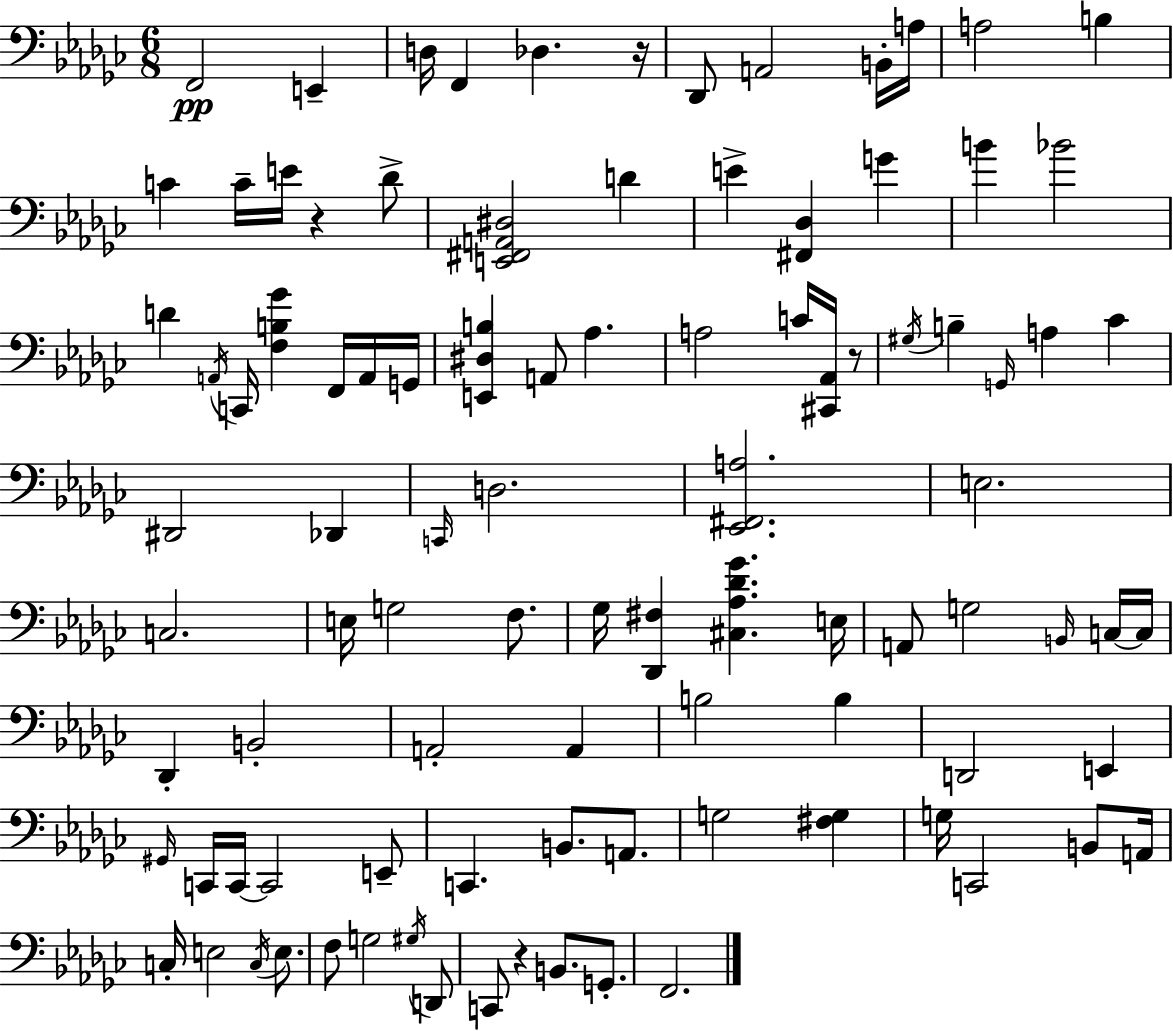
{
  \clef bass
  \numericTimeSignature
  \time 6/8
  \key ees \minor
  f,2\pp e,4-- | d16 f,4 des4. r16 | des,8 a,2 b,16-. a16 | a2 b4 | \break c'4 c'16-- e'16 r4 des'8-> | <e, fis, a, dis>2 d'4 | e'4-> <fis, des>4 g'4 | b'4 bes'2 | \break d'4 \acciaccatura { a,16 } c,16 <f b ges'>4 f,16 a,16 g,16 | <e, dis b>4 a,8 aes4. | a2 c'16 <cis, aes,>16 r8 | \acciaccatura { gis16 } b4-- \grace { g,16 } a4 ces'4 | \break dis,2 des,4 | \grace { c,16 } d2. | <ees, fis, a>2. | e2. | \break c2. | e16 g2 f8. | ges16 <des, fis>4 <cis aes des' ges'>4. e16 | a,8 g2 \grace { b,16 } c16~ c16 | \break des,4-. b,2-. | a,2-. a,4 | b2 b4 | d,2 e,4 | \break \grace { gis,16 } c,16 c,16~ c,2 e,8-- | c,4. b,8. a,8. | g2 <fis g>4 | g16 c,2 b,8 a,16 | \break c16-. e2 \acciaccatura { c16 } e8. | f8 g2 \acciaccatura { gis16 } d,8 | c,8 r4 b,8. g,8.-. | f,2. | \break \bar "|."
}